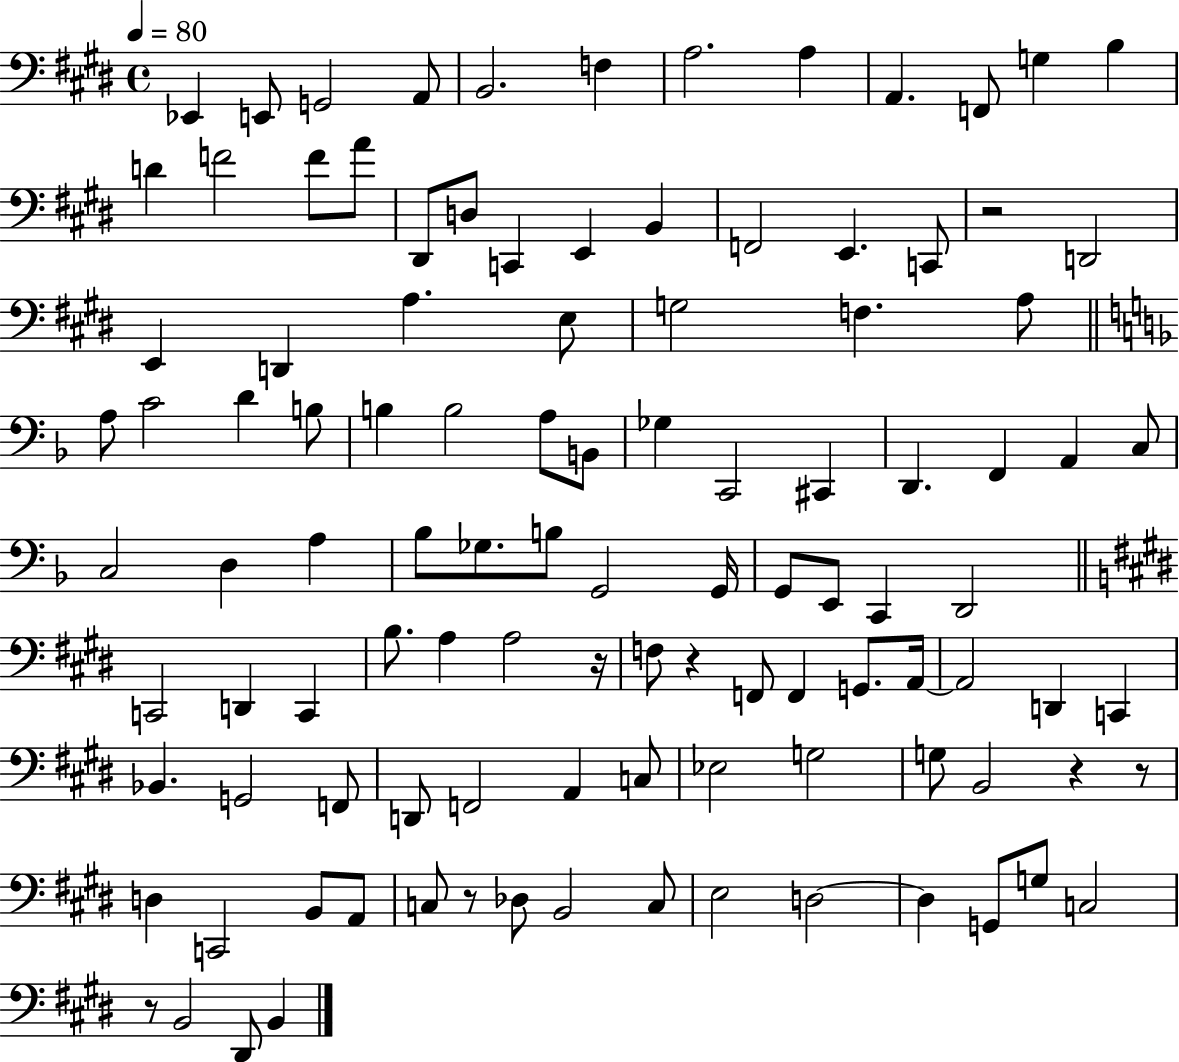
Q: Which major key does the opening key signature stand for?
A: E major